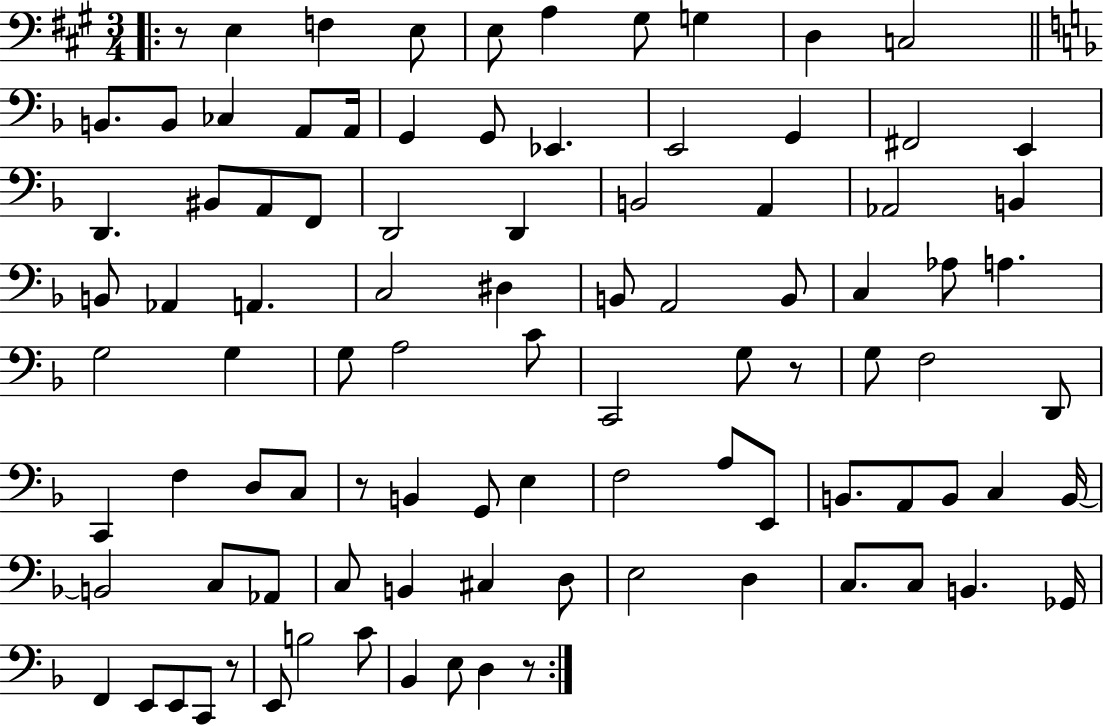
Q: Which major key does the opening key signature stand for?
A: A major